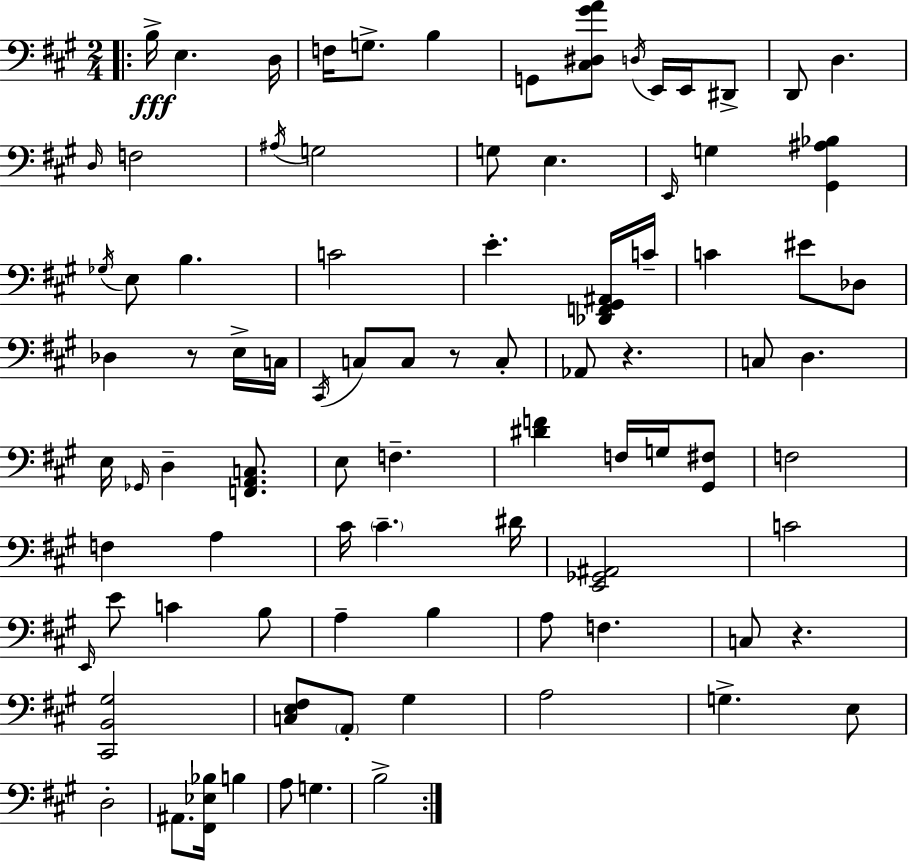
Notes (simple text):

B3/s E3/q. D3/s F3/s G3/e. B3/q G2/e [C#3,D#3,G#4,A4]/e {D3/s} E2/s E2/s D#2/e D2/e D3/q. {D3/s} F3/h {A#3/s} G3/h G3/e E3/q. {E2/s} G3/q [G#2,A#3,Bb3]/q {Gb3/s} E3/e B3/q. C4/h E4/q. [Db2,F2,G#2,A#2]/s C4/s C4/q E#4/e Db3/e Db3/q R/e E3/s C3/s {C#2/s} C3/e C3/e R/e C3/e Ab2/e R/q. C3/e D3/q. E3/s {Gb2/s} D3/q [F2,A2,C3]/e. E3/e F3/q. [D#4,F4]/q F3/s G3/s [G#2,F#3]/e F3/h F3/q A3/q C#4/s C#4/q. D#4/s [E2,Gb2,A#2]/h C4/h {E2/s} E4/e C4/q B3/e A3/q B3/q A3/e F3/q. C3/e R/q. [C#2,B2,G#3]/h [C3,E3,F#3]/e A2/e G#3/q A3/h G3/q. E3/e D3/h A#2/e. [F#2,Eb3,Bb3]/s B3/q A3/e G3/q. B3/h